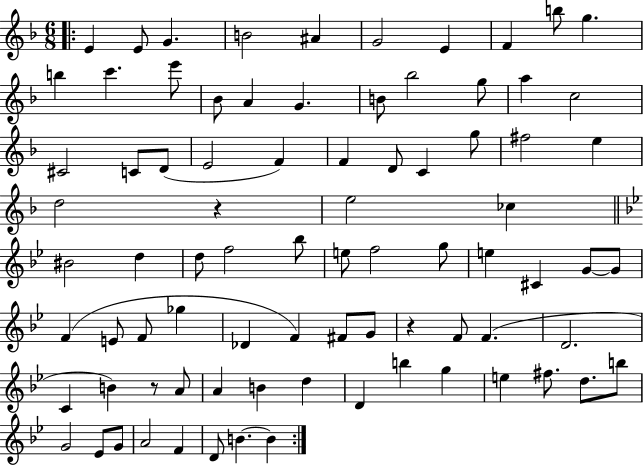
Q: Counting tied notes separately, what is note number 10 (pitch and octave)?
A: G5